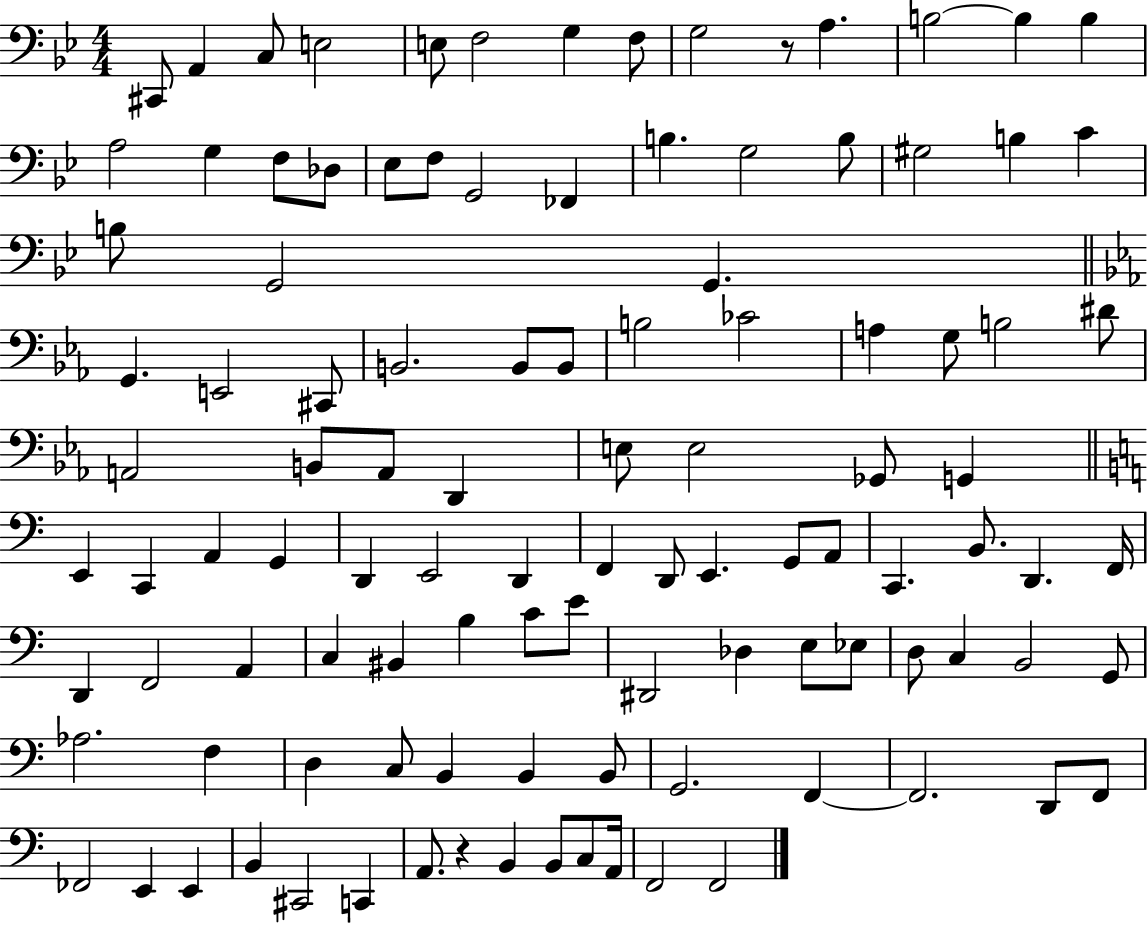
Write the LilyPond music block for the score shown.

{
  \clef bass
  \numericTimeSignature
  \time 4/4
  \key bes \major
  cis,8 a,4 c8 e2 | e8 f2 g4 f8 | g2 r8 a4. | b2~ b4 b4 | \break a2 g4 f8 des8 | ees8 f8 g,2 fes,4 | b4. g2 b8 | gis2 b4 c'4 | \break b8 g,2 g,4. | \bar "||" \break \key ees \major g,4. e,2 cis,8 | b,2. b,8 b,8 | b2 ces'2 | a4 g8 b2 dis'8 | \break a,2 b,8 a,8 d,4 | e8 e2 ges,8 g,4 | \bar "||" \break \key c \major e,4 c,4 a,4 g,4 | d,4 e,2 d,4 | f,4 d,8 e,4. g,8 a,8 | c,4. b,8. d,4. f,16 | \break d,4 f,2 a,4 | c4 bis,4 b4 c'8 e'8 | dis,2 des4 e8 ees8 | d8 c4 b,2 g,8 | \break aes2. f4 | d4 c8 b,4 b,4 b,8 | g,2. f,4~ | f,2. d,8 f,8 | \break fes,2 e,4 e,4 | b,4 cis,2 c,4 | a,8. r4 b,4 b,8 c8 a,16 | f,2 f,2 | \break \bar "|."
}